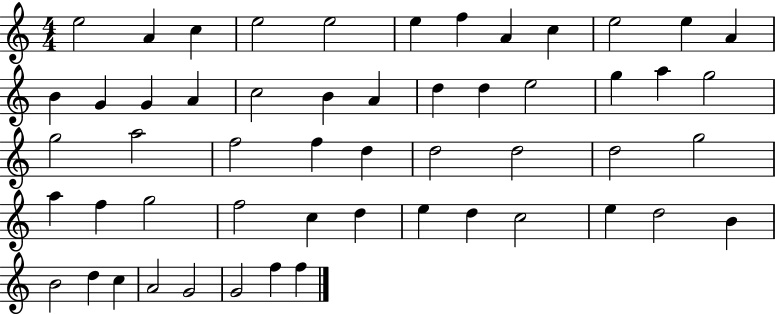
E5/h A4/q C5/q E5/h E5/h E5/q F5/q A4/q C5/q E5/h E5/q A4/q B4/q G4/q G4/q A4/q C5/h B4/q A4/q D5/q D5/q E5/h G5/q A5/q G5/h G5/h A5/h F5/h F5/q D5/q D5/h D5/h D5/h G5/h A5/q F5/q G5/h F5/h C5/q D5/q E5/q D5/q C5/h E5/q D5/h B4/q B4/h D5/q C5/q A4/h G4/h G4/h F5/q F5/q